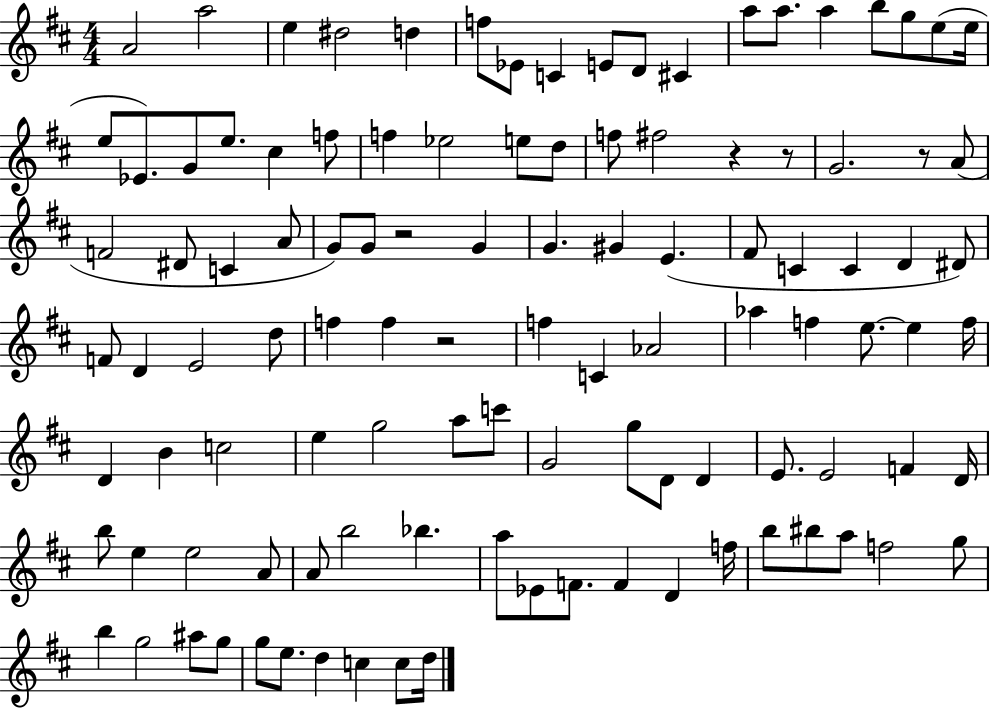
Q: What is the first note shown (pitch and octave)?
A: A4